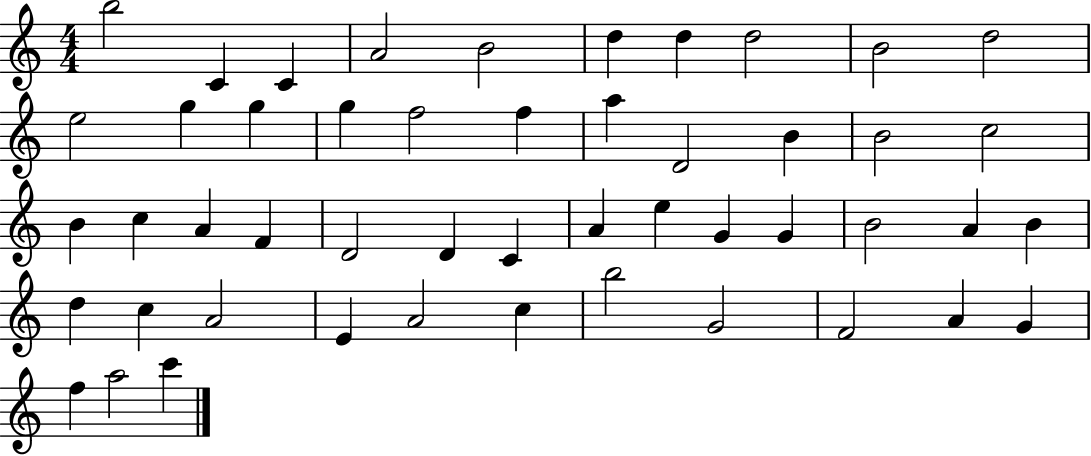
B5/h C4/q C4/q A4/h B4/h D5/q D5/q D5/h B4/h D5/h E5/h G5/q G5/q G5/q F5/h F5/q A5/q D4/h B4/q B4/h C5/h B4/q C5/q A4/q F4/q D4/h D4/q C4/q A4/q E5/q G4/q G4/q B4/h A4/q B4/q D5/q C5/q A4/h E4/q A4/h C5/q B5/h G4/h F4/h A4/q G4/q F5/q A5/h C6/q